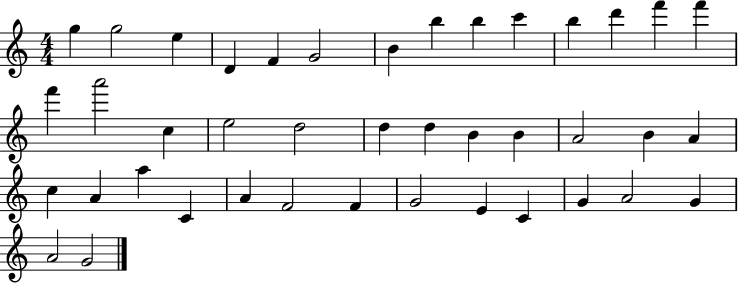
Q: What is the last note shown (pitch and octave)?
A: G4